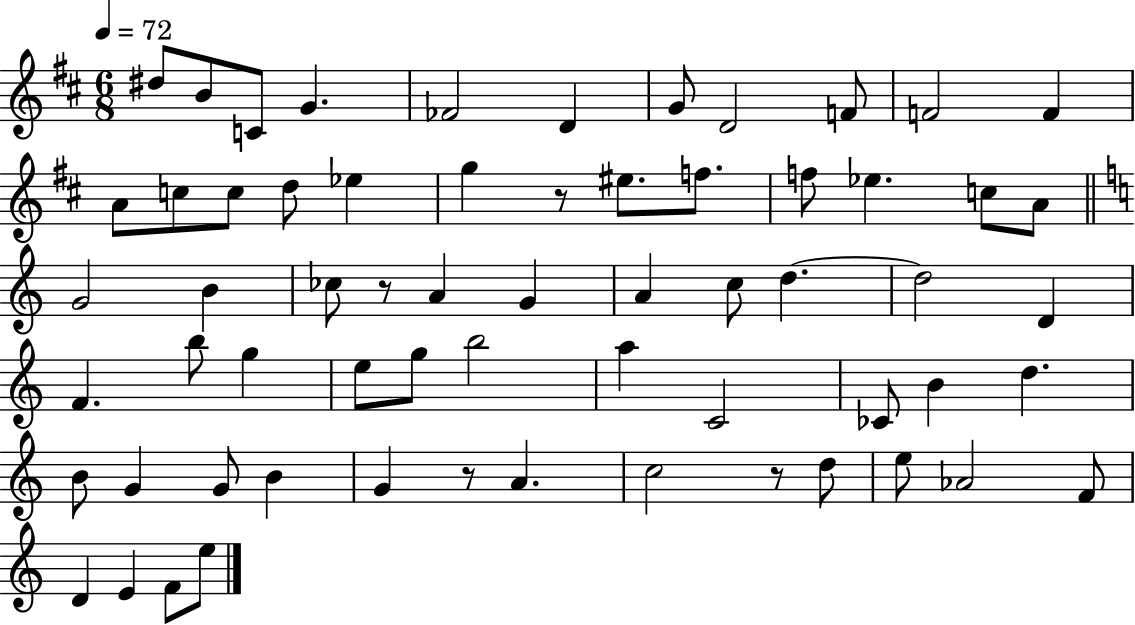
{
  \clef treble
  \numericTimeSignature
  \time 6/8
  \key d \major
  \tempo 4 = 72
  dis''8 b'8 c'8 g'4. | fes'2 d'4 | g'8 d'2 f'8 | f'2 f'4 | \break a'8 c''8 c''8 d''8 ees''4 | g''4 r8 eis''8. f''8. | f''8 ees''4. c''8 a'8 | \bar "||" \break \key a \minor g'2 b'4 | ces''8 r8 a'4 g'4 | a'4 c''8 d''4.~ | d''2 d'4 | \break f'4. b''8 g''4 | e''8 g''8 b''2 | a''4 c'2 | ces'8 b'4 d''4. | \break b'8 g'4 g'8 b'4 | g'4 r8 a'4. | c''2 r8 d''8 | e''8 aes'2 f'8 | \break d'4 e'4 f'8 e''8 | \bar "|."
}